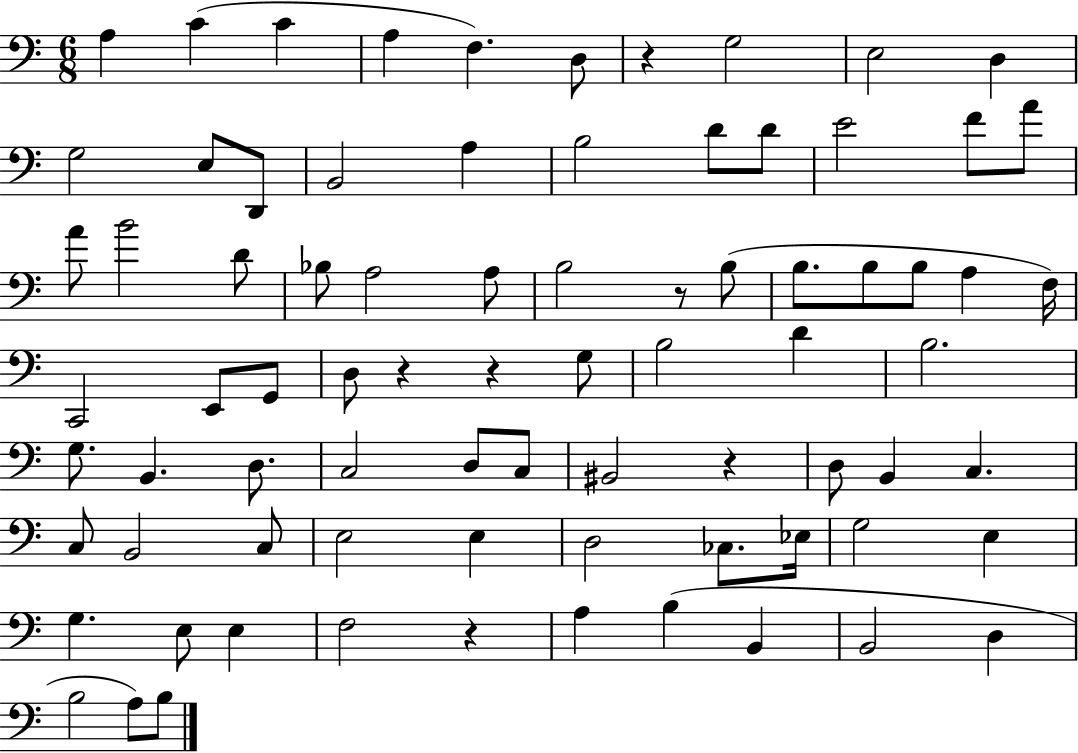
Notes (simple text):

A3/q C4/q C4/q A3/q F3/q. D3/e R/q G3/h E3/h D3/q G3/h E3/e D2/e B2/h A3/q B3/h D4/e D4/e E4/h F4/e A4/e A4/e B4/h D4/e Bb3/e A3/h A3/e B3/h R/e B3/e B3/e. B3/e B3/e A3/q F3/s C2/h E2/e G2/e D3/e R/q R/q G3/e B3/h D4/q B3/h. G3/e. B2/q. D3/e. C3/h D3/e C3/e B#2/h R/q D3/e B2/q C3/q. C3/e B2/h C3/e E3/h E3/q D3/h Cb3/e. Eb3/s G3/h E3/q G3/q. E3/e E3/q F3/h R/q A3/q B3/q B2/q B2/h D3/q B3/h A3/e B3/e